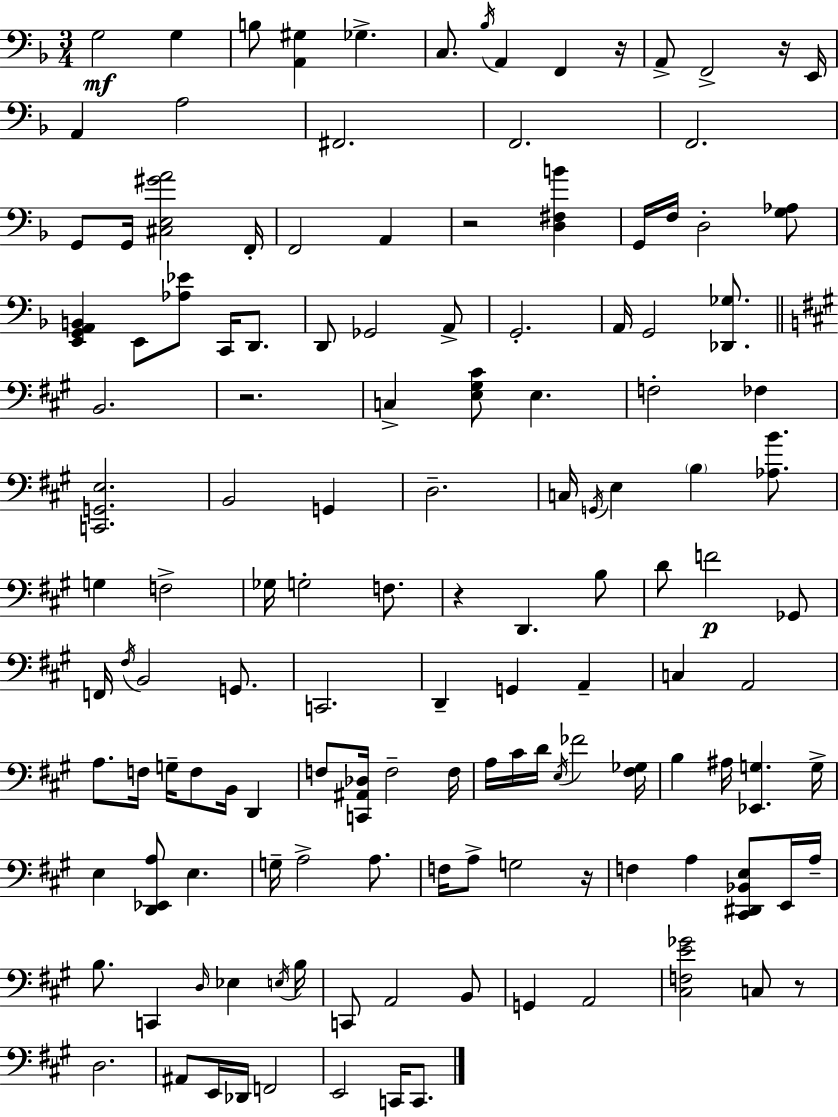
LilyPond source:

{
  \clef bass
  \numericTimeSignature
  \time 3/4
  \key d \minor
  g2\mf g4 | b8 <a, gis>4 ges4.-> | c8. \acciaccatura { bes16 } a,4 f,4 r16 | a,8-> f,2-> r16 e,16 | \break a,4 a2 | fis,2. | f,2. | f,2. | \break g,8 g,16 <cis e gis' a'>2 f,16-. | f,2 a,4 | r2 <d fis b'>4 | g,16 f16 d2-. <g aes>8 | \break <e, g, a, b,>4 e,8 <aes ees'>8 c,16 d,8. | d,8 ges,2 a,8-> | g,2.-. | a,16 g,2 <des, ges>8. | \break \bar "||" \break \key a \major b,2. | r2. | c4-> <e gis cis'>8 e4. | f2-. fes4 | \break <c, g, e>2. | b,2 g,4 | d2.-- | c16 \acciaccatura { g,16 } e4 \parenthesize b4 <aes b'>8. | \break g4 f2-> | ges16 g2-. f8. | r4 d,4. b8 | d'8 f'2\p ges,8 | \break f,16 \acciaccatura { fis16 } b,2 g,8. | c,2. | d,4-- g,4 a,4-- | c4 a,2 | \break a8. f16 g16-- f8 b,16 d,4 | f8 <c, ais, des>16 f2-- f16 | a16 cis'16 d'16 \acciaccatura { e16 } fes'2 <fis ges>16 | b4 ais16 <ees, g>4. g16-> | \break e4 <d, ees, a>8 e4. | g16-- a2-> a8. | f16 a8-> g2 r16 | f4 a4 <cis, dis, bes, e>8 e,16 a16-- | \break b8. c,4 \grace { d16 } ees4 \acciaccatura { e16 } b16 | c,8 a,2 b,8 | g,4 a,2 | <cis f e' ges'>2 c8 r8 | \break d2. | ais,8 e,16 des,16 f,2 | e,2 c,16 c,8. | \bar "|."
}